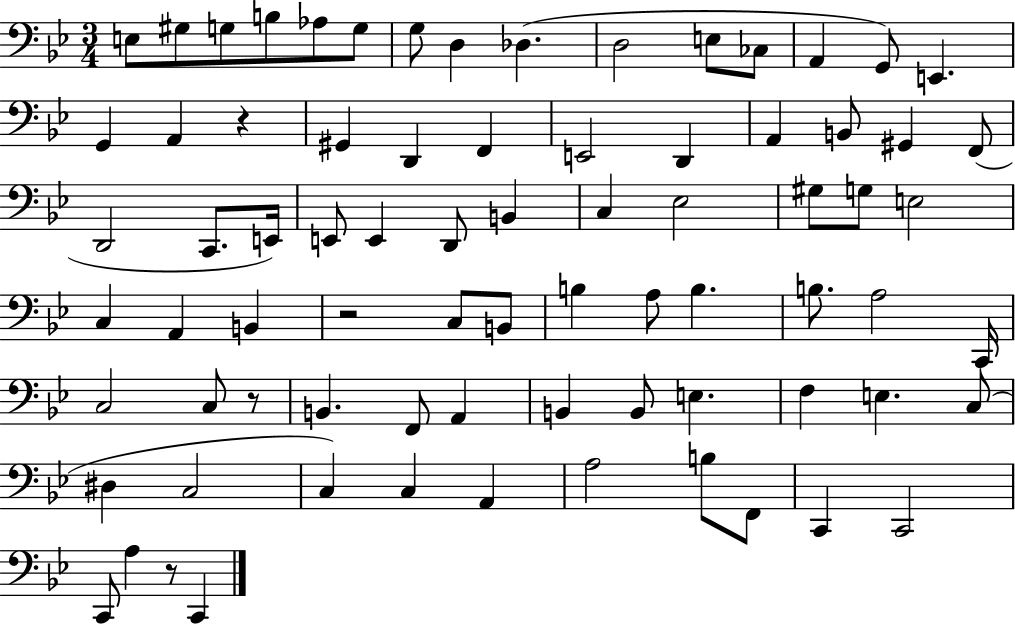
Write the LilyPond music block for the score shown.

{
  \clef bass
  \numericTimeSignature
  \time 3/4
  \key bes \major
  e8 gis8 g8 b8 aes8 g8 | g8 d4 des4.( | d2 e8 ces8 | a,4 g,8) e,4. | \break g,4 a,4 r4 | gis,4 d,4 f,4 | e,2 d,4 | a,4 b,8 gis,4 f,8( | \break d,2 c,8. e,16) | e,8 e,4 d,8 b,4 | c4 ees2 | gis8 g8 e2 | \break c4 a,4 b,4 | r2 c8 b,8 | b4 a8 b4. | b8. a2 c,16 | \break c2 c8 r8 | b,4. f,8 a,4 | b,4 b,8 e4. | f4 e4. c8( | \break dis4 c2 | c4) c4 a,4 | a2 b8 f,8 | c,4 c,2 | \break c,8 a4 r8 c,4 | \bar "|."
}